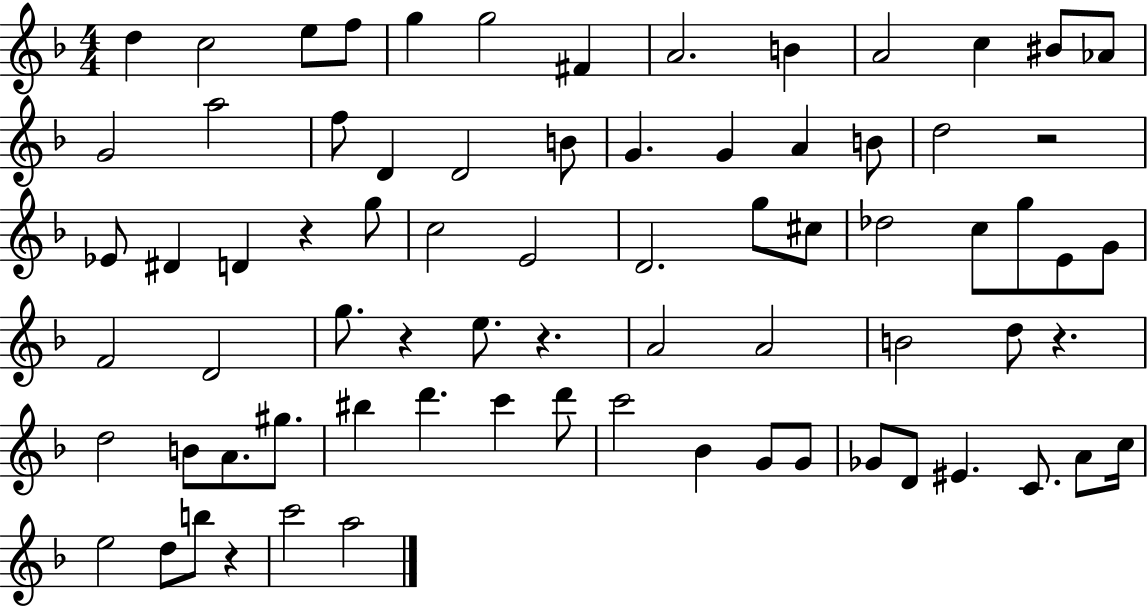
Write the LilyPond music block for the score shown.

{
  \clef treble
  \numericTimeSignature
  \time 4/4
  \key f \major
  d''4 c''2 e''8 f''8 | g''4 g''2 fis'4 | a'2. b'4 | a'2 c''4 bis'8 aes'8 | \break g'2 a''2 | f''8 d'4 d'2 b'8 | g'4. g'4 a'4 b'8 | d''2 r2 | \break ees'8 dis'4 d'4 r4 g''8 | c''2 e'2 | d'2. g''8 cis''8 | des''2 c''8 g''8 e'8 g'8 | \break f'2 d'2 | g''8. r4 e''8. r4. | a'2 a'2 | b'2 d''8 r4. | \break d''2 b'8 a'8. gis''8. | bis''4 d'''4. c'''4 d'''8 | c'''2 bes'4 g'8 g'8 | ges'8 d'8 eis'4. c'8. a'8 c''16 | \break e''2 d''8 b''8 r4 | c'''2 a''2 | \bar "|."
}